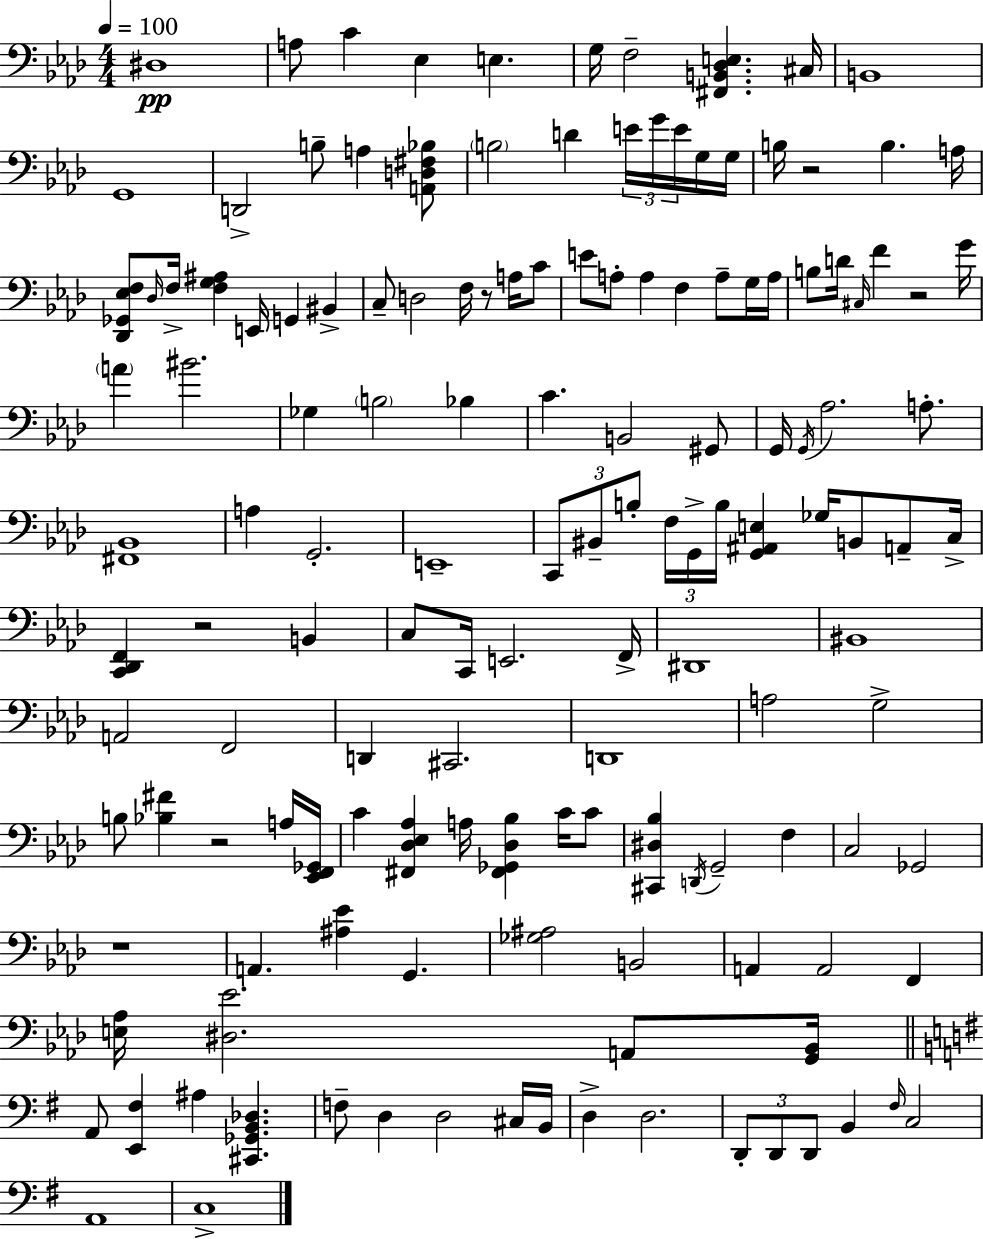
D#3/w A3/e C4/q Eb3/q E3/q. G3/s F3/h [F#2,B2,Db3,E3]/q. C#3/s B2/w G2/w D2/h B3/e A3/q [A2,D3,F#3,Bb3]/e B3/h D4/q 3(E4/s G4/s E4/s) G3/s G3/s B3/s R/h B3/q. A3/s [Db2,Gb2,Eb3,F3]/e {Db3/s} F3/s [F3,G3,A#3]/q E2/s G2/q B#2/q C3/e D3/h F3/s R/e A3/s C4/e E4/e A3/e A3/q F3/q A3/e G3/s A3/s B3/e D4/s {C#3/s} F4/q R/h G4/s A4/q B#4/h. Gb3/q B3/h Bb3/q C4/q. B2/h G#2/e G2/s {G2/s} Ab3/h. A3/e. [F#2,Bb2]/w A3/q G2/h. E2/w 3(C2/e B#2/e B3/e) 3(F3/s G2/s B3/s) [G2,A#2,E3]/q Gb3/s B2/e A2/e C3/s [C2,Db2,F2]/q R/h B2/q C3/e C2/s E2/h. F2/s D#2/w B#2/w A2/h F2/h D2/q C#2/h. D2/w A3/h G3/h B3/e [Bb3,F#4]/q R/h A3/s [Eb2,F2,Gb2]/s C4/q [F#2,Db3,Eb3,Ab3]/q A3/s [F#2,Gb2,Db3,Bb3]/q C4/s C4/e [C#2,D#3,Bb3]/q {D2/s} G2/h F3/q C3/h Gb2/h R/w A2/q. [A#3,Eb4]/q G2/q. [Gb3,A#3]/h B2/h A2/q A2/h F2/q [E3,Ab3]/s [D#3,Eb4]/h. A2/e [G2,Bb2]/s A2/e [E2,F#3]/q A#3/q [C#2,Gb2,B2,Db3]/q. F3/e D3/q D3/h C#3/s B2/s D3/q D3/h. 3(D2/e D2/e D2/e) B2/q {F#3/s} C3/h A2/w C3/w